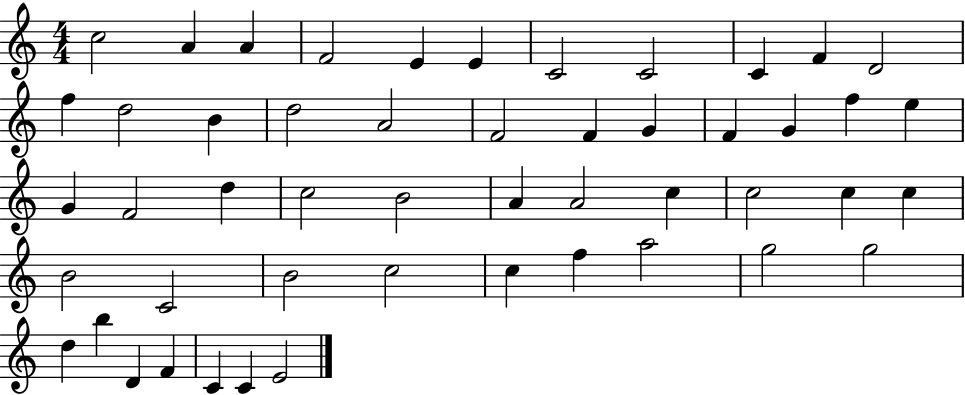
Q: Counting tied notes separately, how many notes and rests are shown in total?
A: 50